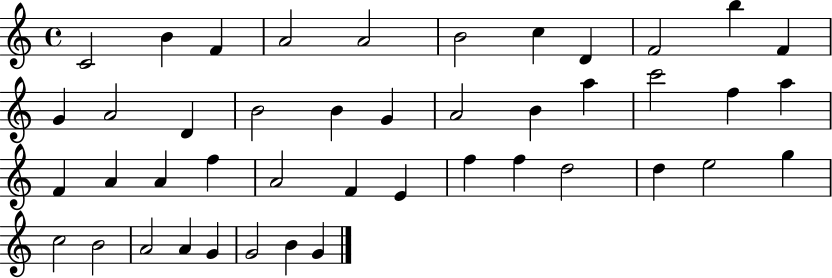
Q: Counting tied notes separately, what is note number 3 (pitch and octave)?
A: F4